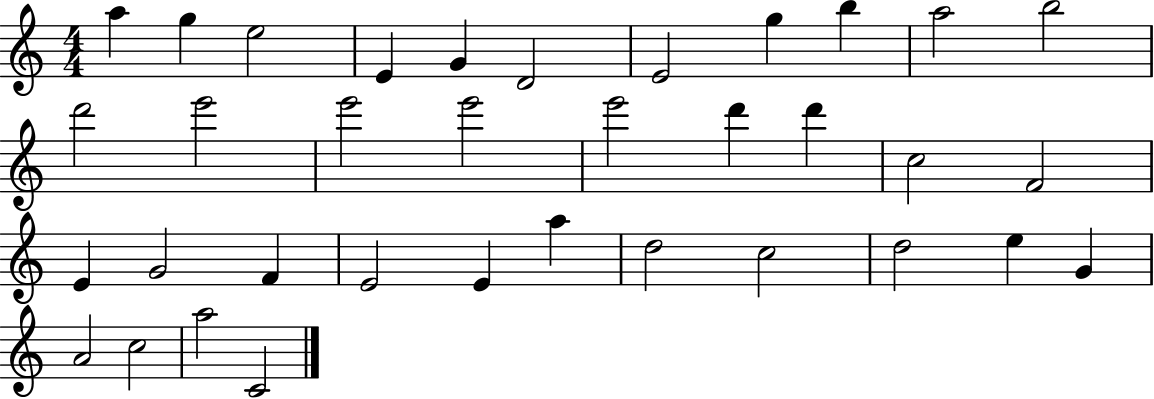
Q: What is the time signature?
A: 4/4